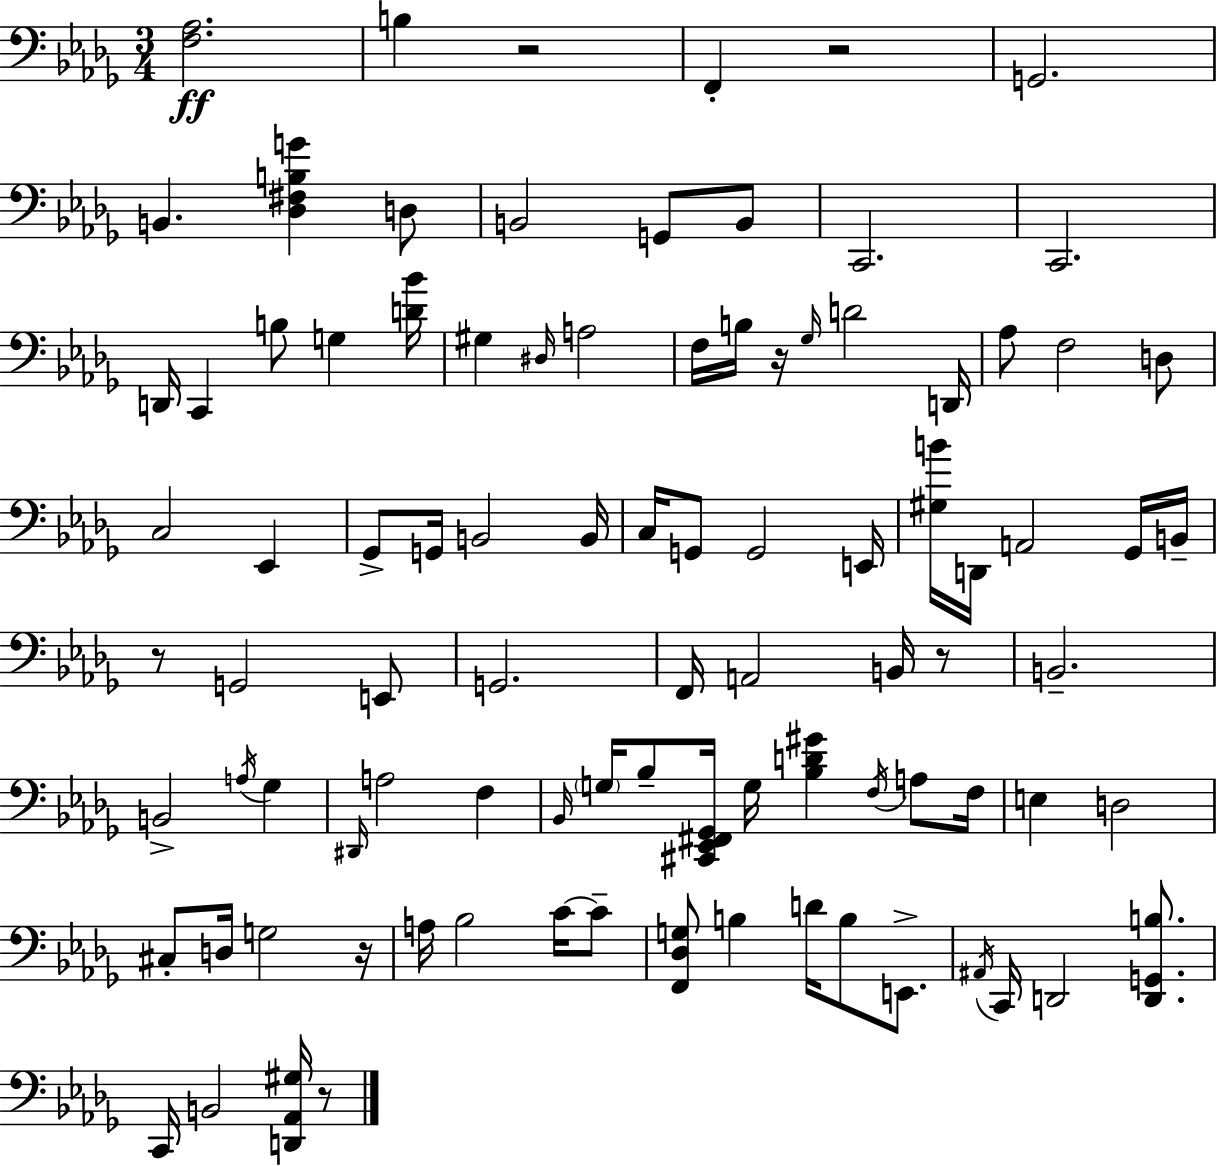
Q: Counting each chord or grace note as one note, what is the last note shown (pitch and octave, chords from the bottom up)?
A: [D2,Ab2,G#3]